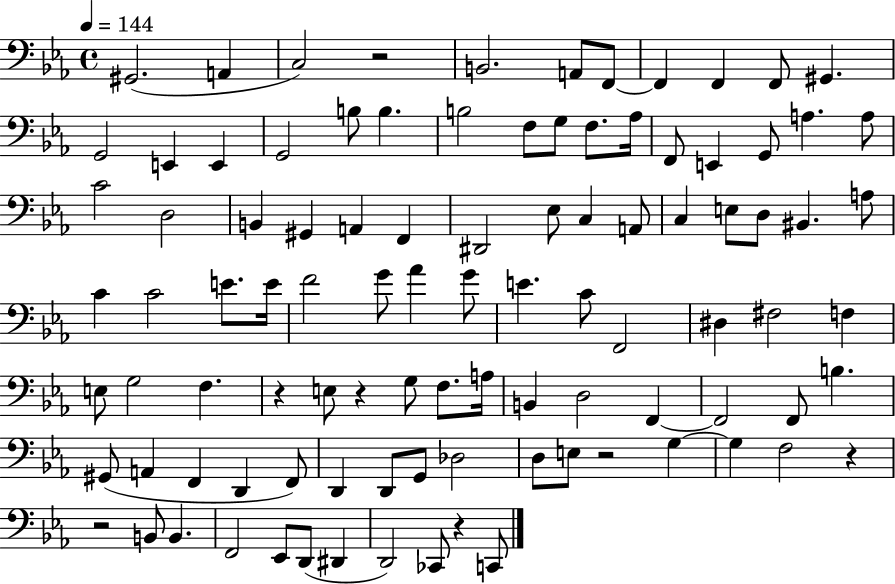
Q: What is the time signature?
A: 4/4